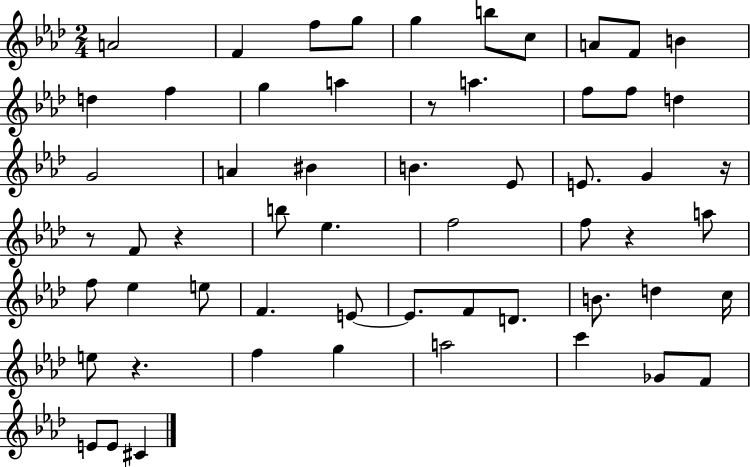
{
  \clef treble
  \numericTimeSignature
  \time 2/4
  \key aes \major
  a'2 | f'4 f''8 g''8 | g''4 b''8 c''8 | a'8 f'8 b'4 | \break d''4 f''4 | g''4 a''4 | r8 a''4. | f''8 f''8 d''4 | \break g'2 | a'4 bis'4 | b'4. ees'8 | e'8. g'4 r16 | \break r8 f'8 r4 | b''8 ees''4. | f''2 | f''8 r4 a''8 | \break f''8 ees''4 e''8 | f'4. e'8~ | e'8. f'8 d'8. | b'8. d''4 c''16 | \break e''8 r4. | f''4 g''4 | a''2 | c'''4 ges'8 f'8 | \break e'8 e'8 cis'4 | \bar "|."
}